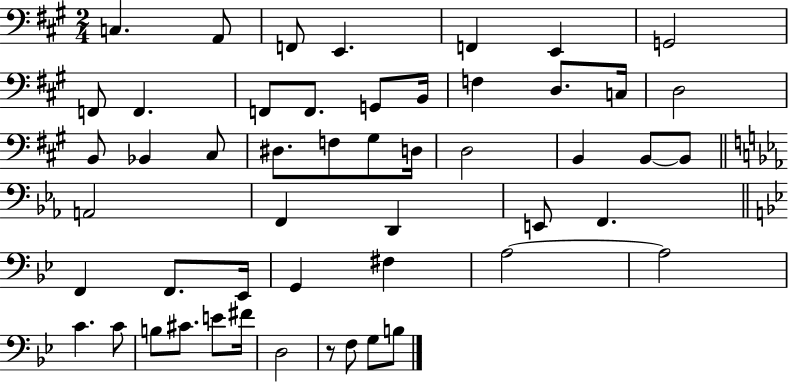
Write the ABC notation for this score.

X:1
T:
M:2/4
L:1/8
K:A clef=bass
=C,3 A,, | =F,, E,,3 | =F,,2 E,,2 | =G,,4 |
=F,, =F,,3 | =F,, =F,,3/2 =G,, B,,/2 | =F,2 D,3/2 =C,/2 | D,4 |
B,, _B,,2 C, | ^D,3/2 =F, G, =D,/2 | D,4 | B,,2 B,,- B,, ||
K:Eb clef=bass
=A,,4 | F,,2 D,,2 | =E,, F,,3 ||
K:Bb clef=bass
F,,2 F,,3/2 E,,/2 | G,,2 ^F,2 | A,4- | A,4 |
C3 C | =B, ^C3/2 =E ^F/2 | D,4 | z F, G, =B, |]